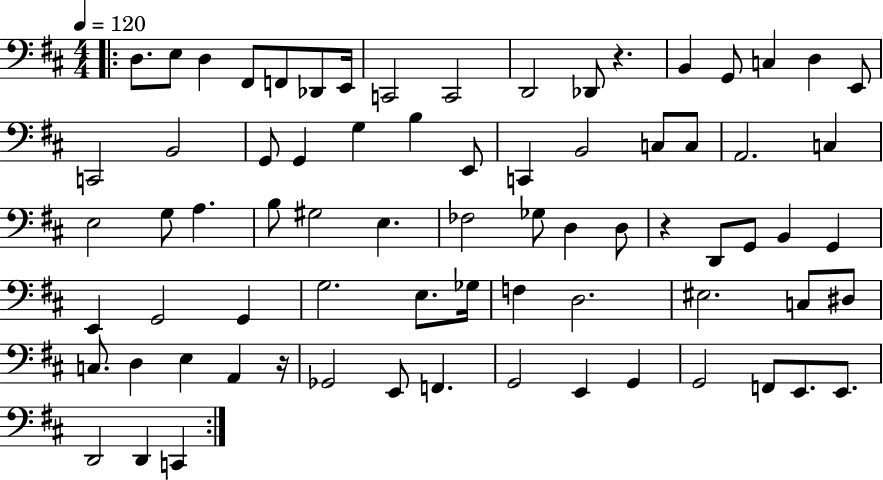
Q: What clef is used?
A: bass